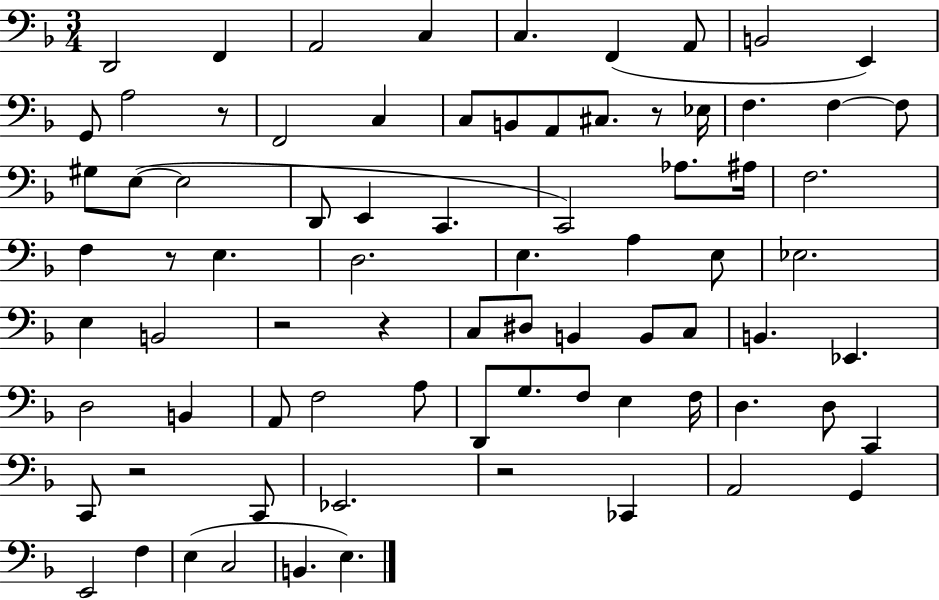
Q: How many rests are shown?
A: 7